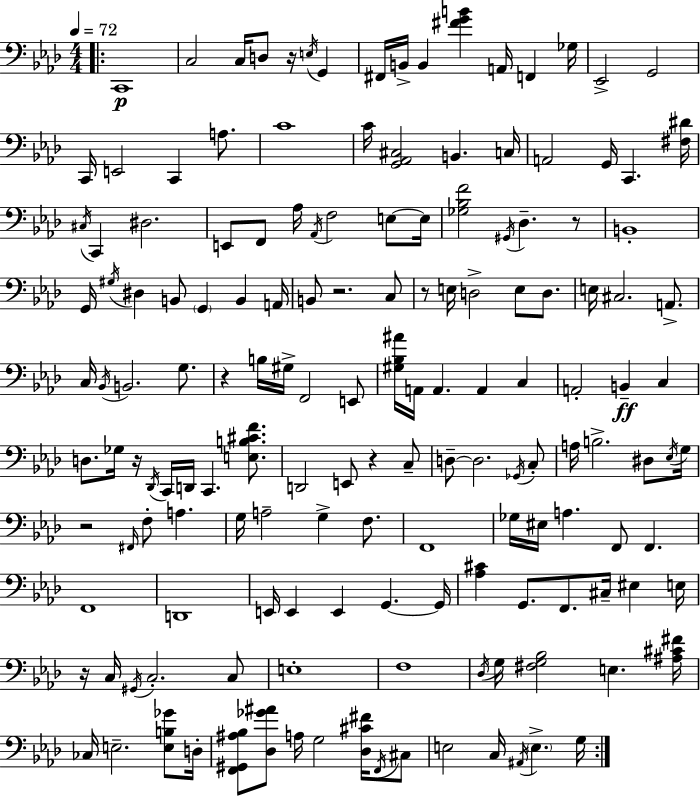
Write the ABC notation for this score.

X:1
T:
M:4/4
L:1/8
Q:1/4=72
K:Ab clef=bass
|: !p!C,,8 | C,4 C,/2 =D, z/2 {/=E,/2} G,,2 | ^F,,/2 !accent!=B,,/2 =B,,2 [^FG=B]2 =A,,/2 =F,,2 _G,/2 | !accent!E,,4 G,,4 |
C,,/2 =E,,4 C,,2 =A,3/2 | C8 | C/2 [G,,A,,^C,]4 =B,,3 =C,/2 | =A,,4 G,,/2 C,,3 [^F,^D]/2 |
{/^C,/2} =C,,2 ^D,6 | =E,, F,, A,/2 {/A,,/2} F,4 =E,- =E,/2 | [_G,B,F]4 {/^G,,/2} !tenuto!D,3 z | .=B,,8 |
G,,/2 {/^G,/2} ^D,2 =B,, =G,,2 =B,,2 =A,,/2 | =B,, z6 C, | z =E,/2 !accent!=D,4 =E, =D,3/2 | =E,/2 ^C,6 !accent!=A,,3/2 |
C,/2 {/B,,/2} =B,,6 G,3/2 | z2 =B,/2 !accent!^G,/2 F,,4 =E,, | [^G,B,^A]/2 =A,,/2 =A,,3 =A,,2 C,2 | .=A,,4 !ff!!tenuto!=B,,2 C,2 |
=D,3/2 _G,/2 z/2 {/_D,,/2} C,,/2 =D,,/2 C,,3 [=E,=B,^CF]3/2 | =D,,4 =E,, z2 !tenuto!C, | !tenuto!=D,- =D,6 {/_G,,/2} .C, | =A,/2 !accent!=B,6 ^D, {/E,/2} G,/2 |
z4 {^F,,/2} .=F, =A,3 | G,/2 !tenuto!=A,4 !accent!G,2 F,3/2 | F,,8 | _G,/2 ^E,/2 =A,3 F,, F,,3 |
F,,8 | =D,,8 | =E,,/2 =E,,2 =E,,2 G,,3- G,,/2 | [A,^C]2 G,,3/2 F,,3/2 !tenuto!^C,/2 ^E,2 =E,/2 |
z/2 C,/2 {/^G,,/2} .C,6 C, | .=E,8 | F,8 | {/D,/2} G,/2 [^F,G,B,]4 =E,3 [^A,^C^F]/2 |
_C,/2 !tenuto!=E,6 [=E,=B,_G] .=D,/2 | [F,,^G,,^A,B,] [D,_G^A] =A,/2 =G,4 [D,^C^F]/2 {/=F,,/2} ^C, | =E,4 C,/2 {/^A,,/2} !accent!=E,3 G,/2 :|